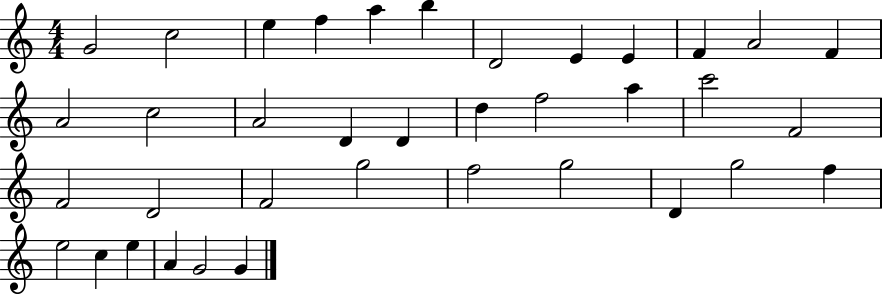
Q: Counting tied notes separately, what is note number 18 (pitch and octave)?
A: D5